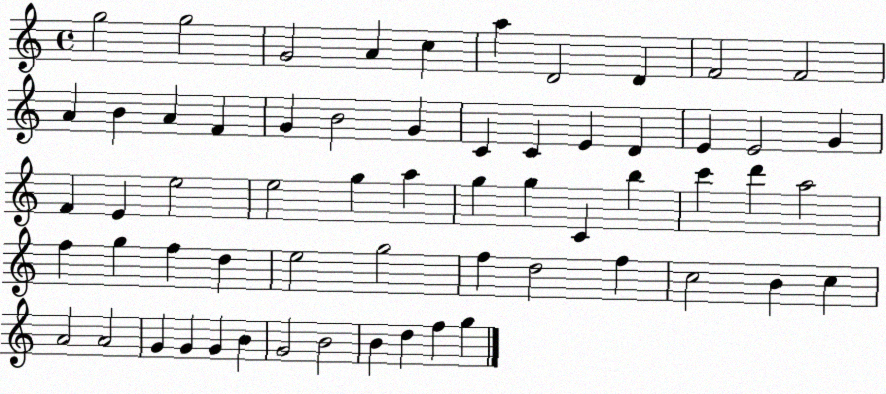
X:1
T:
M:C
L:1/8
K:C
g4 g4 | G4 A2 c2 | a2 D4 D2 | F4 F4 |
A2 B2 A2 F2 | G2 B4 G2 | C2 C2 E2 D2 | E2 E4 G2 |
F2 E2 e4 | e4 g2 a2 | g2 g2 C2 b2 | c'2 d'2 a4 |
f2 g2 f2 d2 | e4 g4 | f2 d4 f2 | c4 B2 c2 |
A4 A4 | G2 G2 G2 B2 | G4 B4 | B2 d2 f2 g2 |]